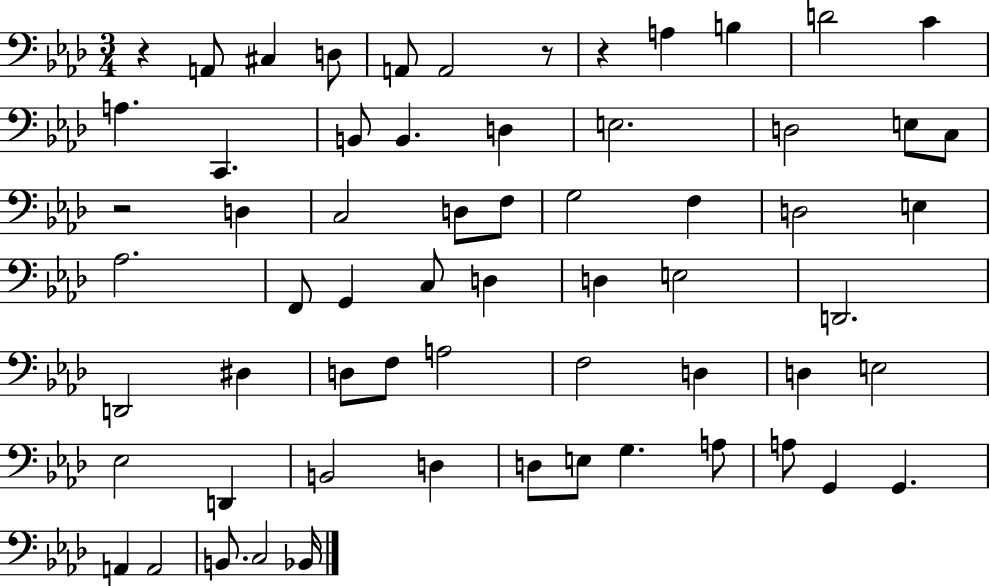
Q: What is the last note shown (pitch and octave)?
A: Bb2